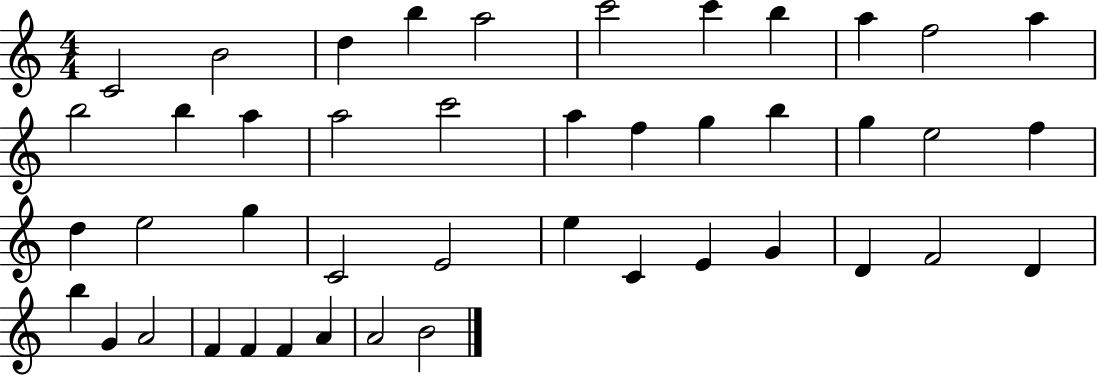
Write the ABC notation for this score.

X:1
T:
M:4/4
L:1/8
K:C
C4 B4 | d2 b2 a4 | c'4 c'2 b2 | a2 f4 a2 |
b4 b2 a2 | a4 c'4 | a2 f2 g2 b2 | g2 e4 f2 |
d2 e4 g2 | C4 E4 | e2 C2 E2 G2 | D2 F4 D2 |
b2 G2 A4 | F2 F2 F2 A2 | A4 B4 |]